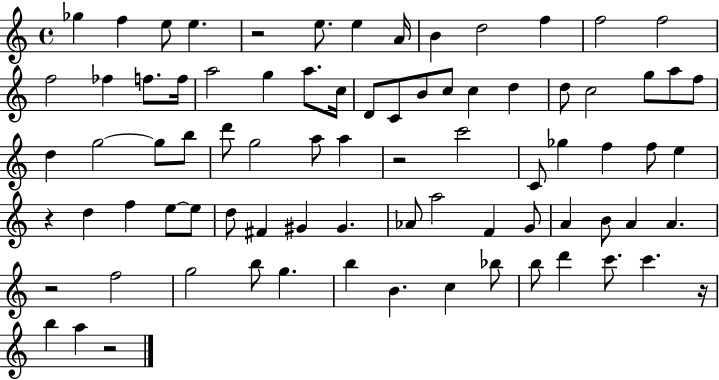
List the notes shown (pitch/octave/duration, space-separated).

Gb5/q F5/q E5/e E5/q. R/h E5/e. E5/q A4/s B4/q D5/h F5/q F5/h F5/h F5/h Fb5/q F5/e. F5/s A5/h G5/q A5/e. C5/s D4/e C4/e B4/e C5/e C5/q D5/q D5/e C5/h G5/e A5/e F5/e D5/q G5/h G5/e B5/e D6/e G5/h A5/e A5/q R/h C6/h C4/e Gb5/q F5/q F5/e E5/q R/q D5/q F5/q E5/e E5/e D5/e F#4/q G#4/q G#4/q. Ab4/e A5/h F4/q G4/e A4/q B4/e A4/q A4/q. R/h F5/h G5/h B5/e G5/q. B5/q B4/q. C5/q Bb5/e B5/e D6/q C6/e. C6/q. R/s B5/q A5/q R/h